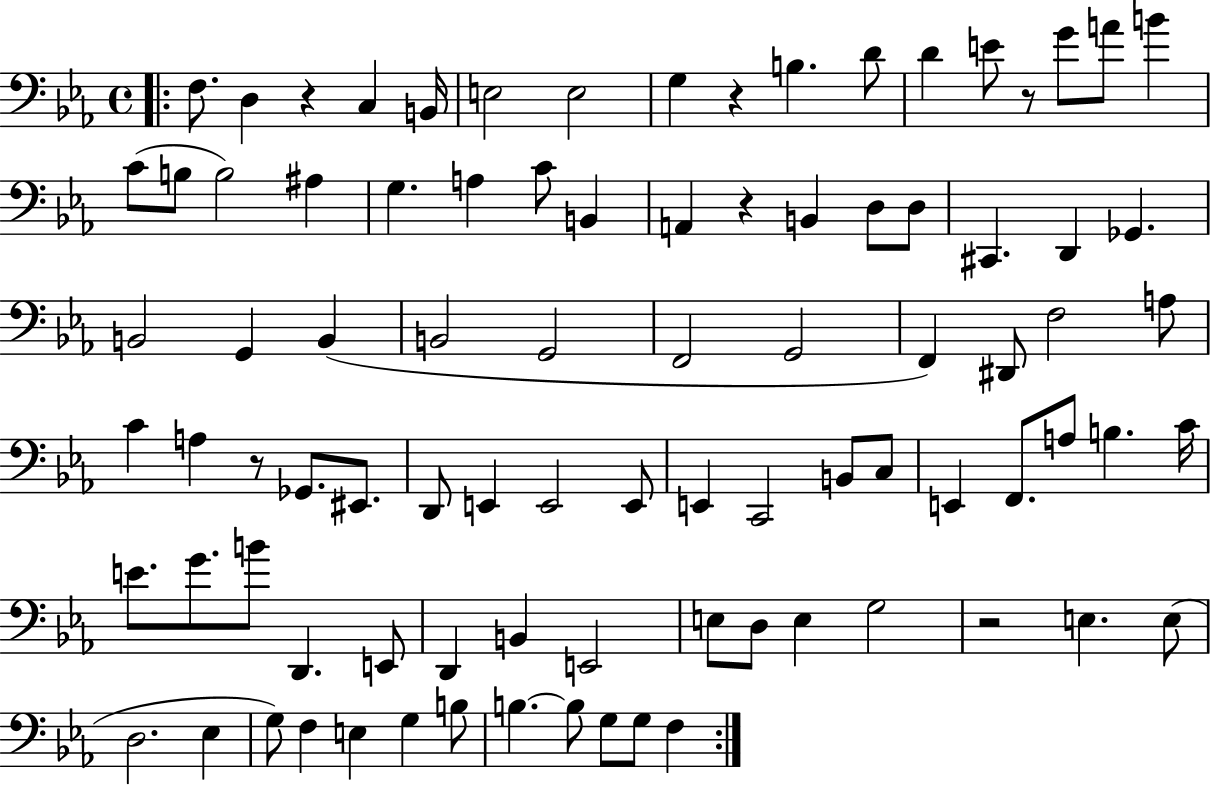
F3/e. D3/q R/q C3/q B2/s E3/h E3/h G3/q R/q B3/q. D4/e D4/q E4/e R/e G4/e A4/e B4/q C4/e B3/e B3/h A#3/q G3/q. A3/q C4/e B2/q A2/q R/q B2/q D3/e D3/e C#2/q. D2/q Gb2/q. B2/h G2/q B2/q B2/h G2/h F2/h G2/h F2/q D#2/e F3/h A3/e C4/q A3/q R/e Gb2/e. E#2/e. D2/e E2/q E2/h E2/e E2/q C2/h B2/e C3/e E2/q F2/e. A3/e B3/q. C4/s E4/e. G4/e. B4/e D2/q. E2/e D2/q B2/q E2/h E3/e D3/e E3/q G3/h R/h E3/q. E3/e D3/h. Eb3/q G3/e F3/q E3/q G3/q B3/e B3/q. B3/e G3/e G3/e F3/q